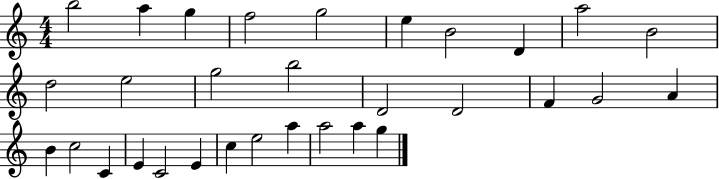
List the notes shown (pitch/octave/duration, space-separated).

B5/h A5/q G5/q F5/h G5/h E5/q B4/h D4/q A5/h B4/h D5/h E5/h G5/h B5/h D4/h D4/h F4/q G4/h A4/q B4/q C5/h C4/q E4/q C4/h E4/q C5/q E5/h A5/q A5/h A5/q G5/q